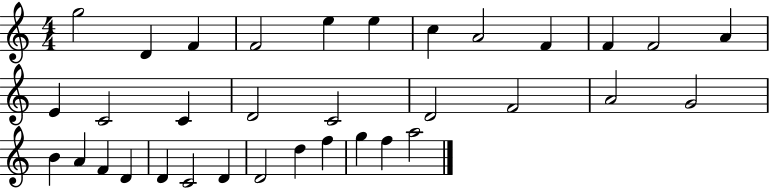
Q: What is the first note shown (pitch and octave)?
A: G5